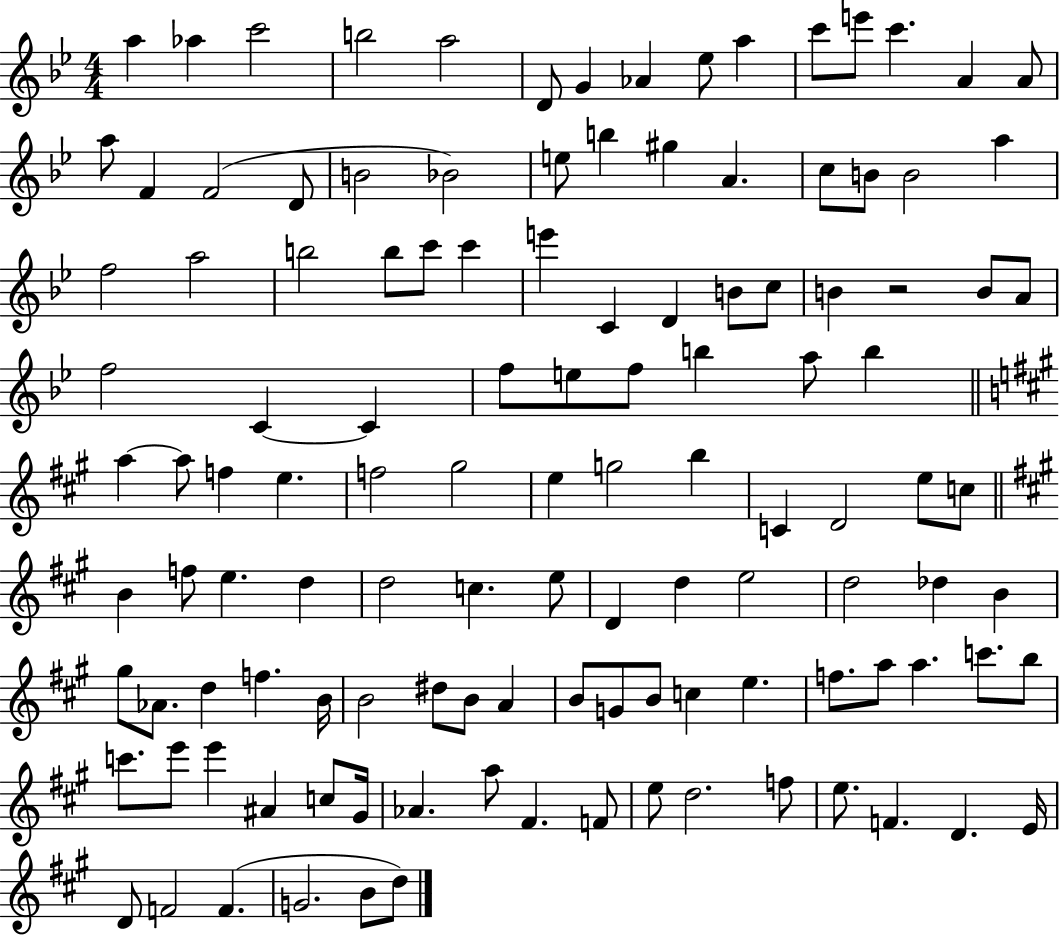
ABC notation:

X:1
T:
M:4/4
L:1/8
K:Bb
a2 _a2 c'4 | =b4 a4 | D G2 _A2 e =a2 | c' =e' c'3 A2 A |
a F2 (F4 D | =B4 _B4) | =e =b2 ^g2 A3 | c =B =B4 a2 |
f4 a4 | =b4 =b c' c'2 | =e'2 C2 D2 =B c | =B2 z4 =B A |
f4 C2- C2 | f =e f =b2 a =b2 ||
K:A
a2- a =f2 e3 | =f4 g4 | e2 =g4 b2 | =C2 D4 e =c ||
K:A
B2 =f e3 d2 | d4 =c3 e | D2 d2 e4 | d4 _d2 B2 |
g _A3/2 d2 =f3 B/2 | B4 ^d B A2 | B =G B =c2 e3 | =f3/2 a a3 =c'3/2 b |
=c'3/2 e' e'2 ^A2 =c G/2 | _A3 =a F3 =F | e d6 =f | e3/2 =F3 D3 E/2 |
D =F4 (=F3 | =G6 B d) |]